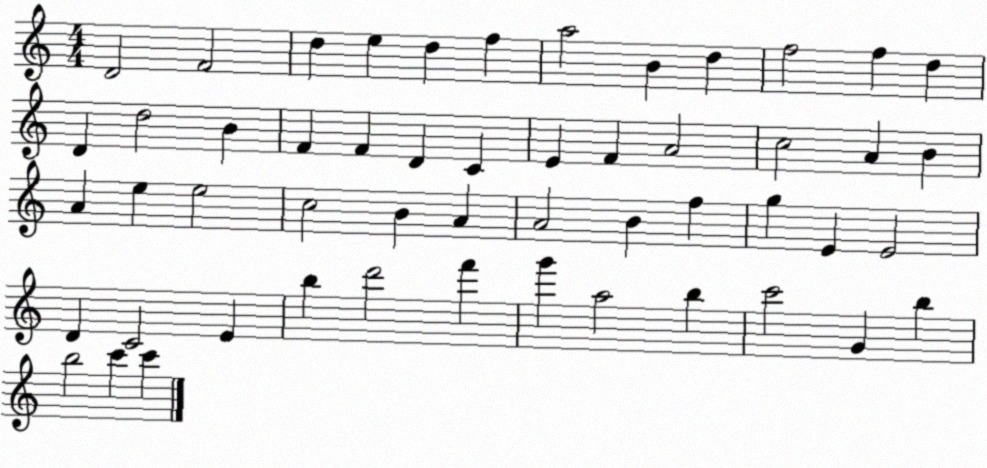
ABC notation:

X:1
T:
M:4/4
L:1/8
K:C
D4 F4 | d2 e2 d2 f2 | a4 B2 d2 | f4 f2 d2 |
D2 d4 B2 | F2 F2 D2 C2 | E2 F2 A4 | c4 A2 B2 |
A2 e2 e4 | c4 B2 A2 | A4 B2 f2 | g2 E2 E4 |
D2 C4 E2 | b2 d'4 f'2 | g'2 a4 b2 | c'4 G2 b2 |
b4 c'2 c'2 |]